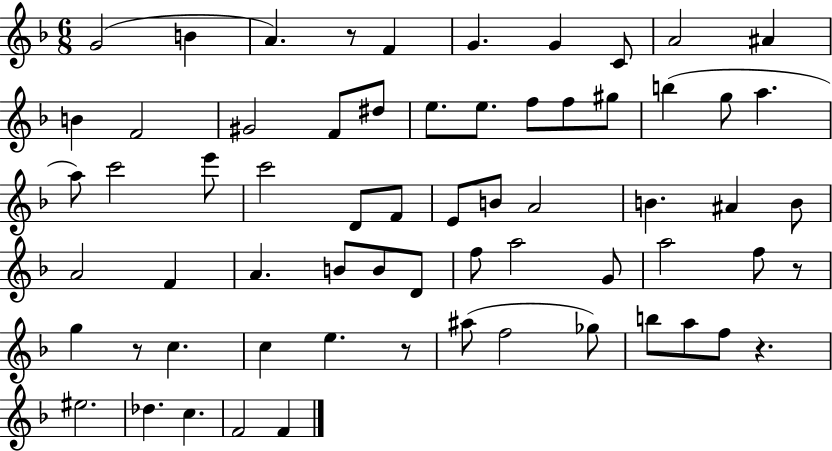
{
  \clef treble
  \numericTimeSignature
  \time 6/8
  \key f \major
  g'2( b'4 | a'4.) r8 f'4 | g'4. g'4 c'8 | a'2 ais'4 | \break b'4 f'2 | gis'2 f'8 dis''8 | e''8. e''8. f''8 f''8 gis''8 | b''4( g''8 a''4. | \break a''8) c'''2 e'''8 | c'''2 d'8 f'8 | e'8 b'8 a'2 | b'4. ais'4 b'8 | \break a'2 f'4 | a'4. b'8 b'8 d'8 | f''8 a''2 g'8 | a''2 f''8 r8 | \break g''4 r8 c''4. | c''4 e''4. r8 | ais''8( f''2 ges''8) | b''8 a''8 f''8 r4. | \break eis''2. | des''4. c''4. | f'2 f'4 | \bar "|."
}